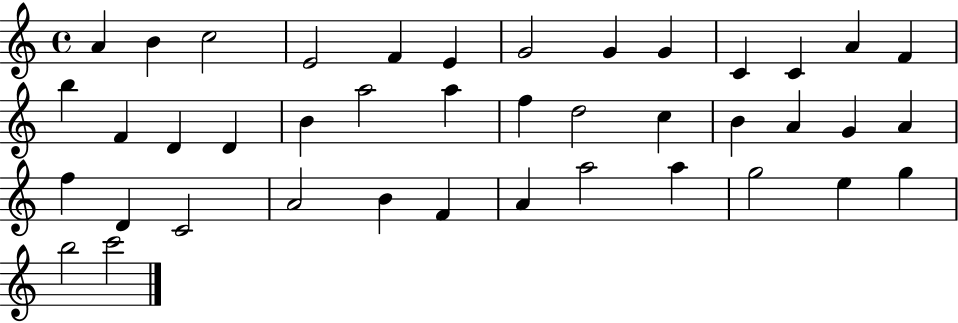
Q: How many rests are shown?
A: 0